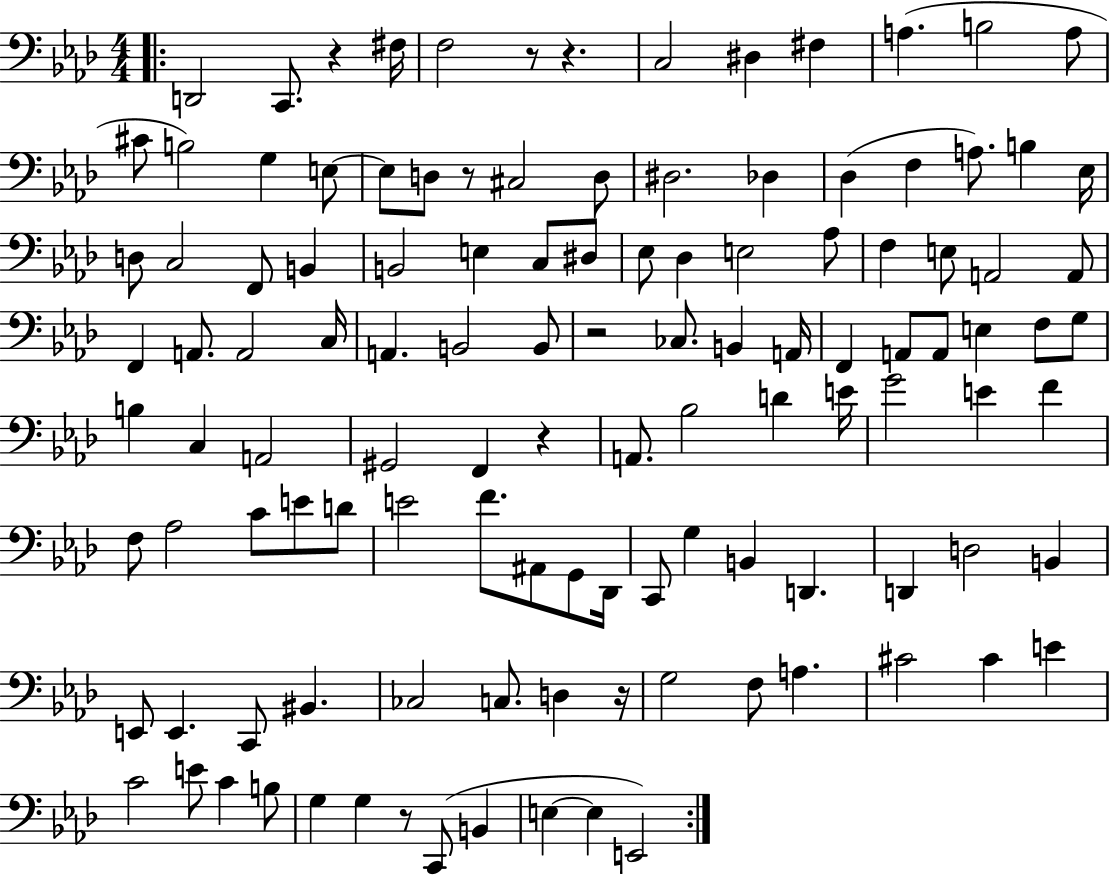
D2/h C2/e. R/q F#3/s F3/h R/e R/q. C3/h D#3/q F#3/q A3/q. B3/h A3/e C#4/e B3/h G3/q E3/e E3/e D3/e R/e C#3/h D3/e D#3/h. Db3/q Db3/q F3/q A3/e. B3/q Eb3/s D3/e C3/h F2/e B2/q B2/h E3/q C3/e D#3/e Eb3/e Db3/q E3/h Ab3/e F3/q E3/e A2/h A2/e F2/q A2/e. A2/h C3/s A2/q. B2/h B2/e R/h Cb3/e. B2/q A2/s F2/q A2/e A2/e E3/q F3/e G3/e B3/q C3/q A2/h G#2/h F2/q R/q A2/e. Bb3/h D4/q E4/s G4/h E4/q F4/q F3/e Ab3/h C4/e E4/e D4/e E4/h F4/e. A#2/e G2/e Db2/s C2/e G3/q B2/q D2/q. D2/q D3/h B2/q E2/e E2/q. C2/e B#2/q. Cb3/h C3/e. D3/q R/s G3/h F3/e A3/q. C#4/h C#4/q E4/q C4/h E4/e C4/q B3/e G3/q G3/q R/e C2/e B2/q E3/q E3/q E2/h